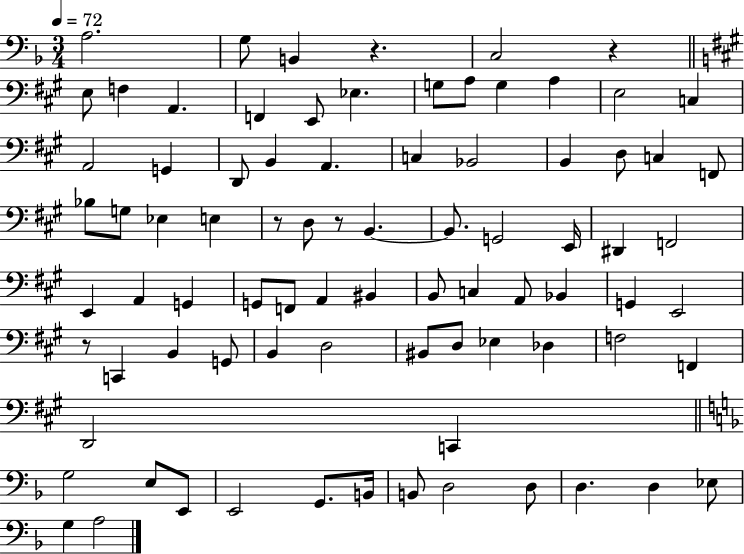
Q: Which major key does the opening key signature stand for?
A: F major